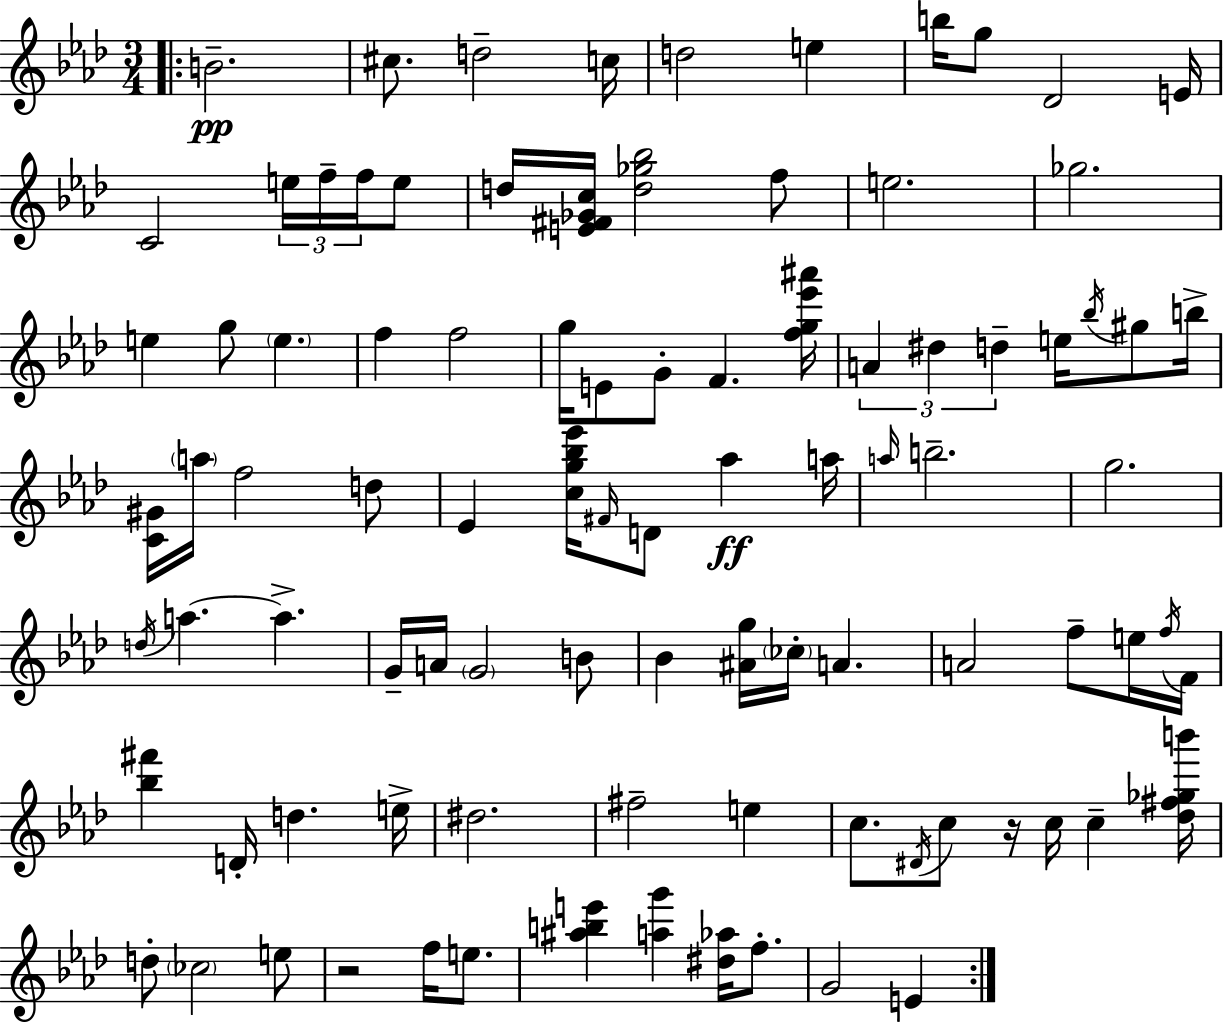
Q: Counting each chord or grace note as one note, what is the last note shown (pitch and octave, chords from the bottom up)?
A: E4